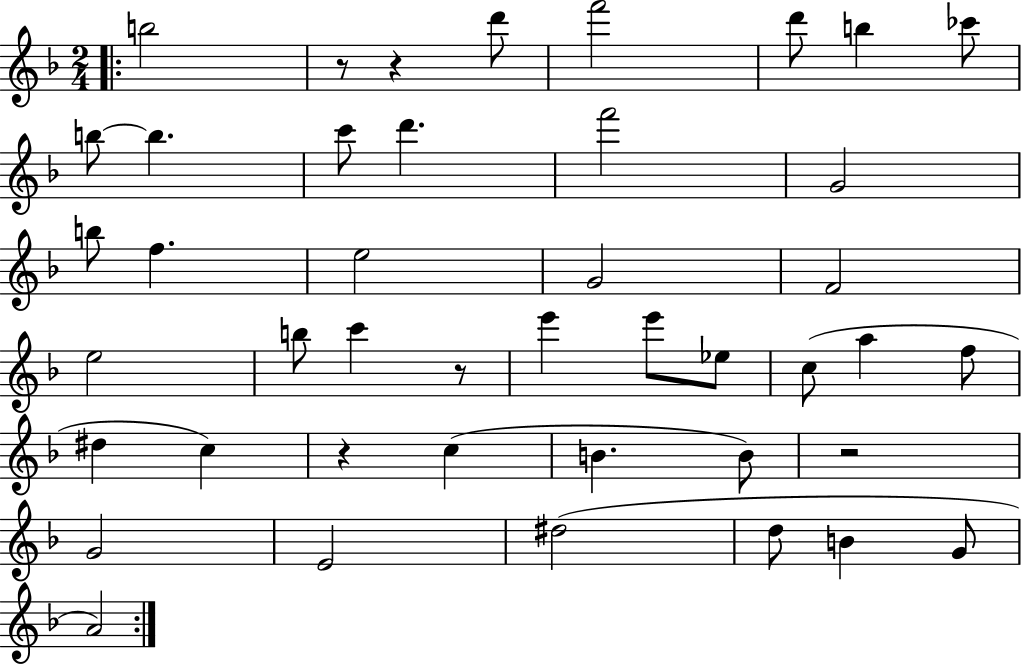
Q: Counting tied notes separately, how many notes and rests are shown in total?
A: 43